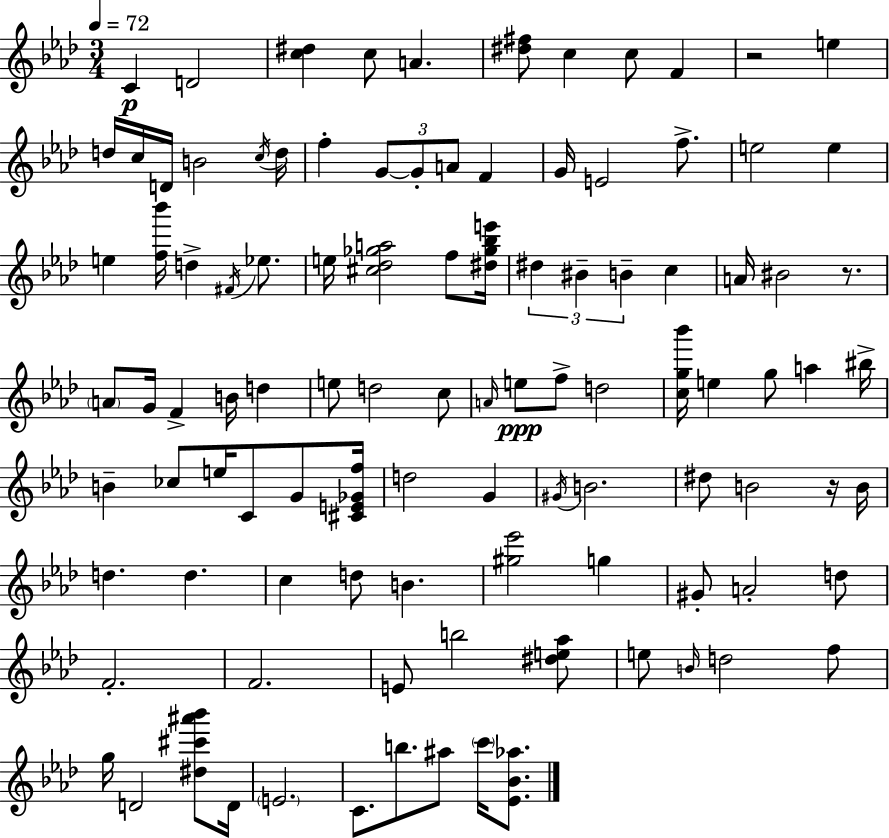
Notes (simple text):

C4/q D4/h [C5,D#5]/q C5/e A4/q. [D#5,F#5]/e C5/q C5/e F4/q R/h E5/q D5/s C5/s D4/s B4/h {C5/s} D5/s F5/q 3(G4/e G4/e A4/e) F4/q G4/s E4/h F5/e. E5/h E5/q E5/q [F5,Bb6]/s D5/q {F#4/s} Eb5/e. E5/s [C#5,Db5,Gb5,A5]/h F5/e [D#5,Gb5,Bb5,E6]/s 3(D#5/q B#4/q B4/q) C5/q A4/s B#4/h R/e. A4/e G4/s F4/q B4/s D5/q E5/e D5/h C5/e {A4/s} E5/e F5/e D5/h [C5,G5,Bb6]/s E5/q G5/e A5/q B#5/s B4/q Cb5/e E5/s C4/e G4/e [C#4,E4,Gb4,F5]/s D5/h G4/q {G#4/s} B4/h. D#5/e B4/h R/s B4/s D5/q. D5/q. C5/q D5/e B4/q. [G#5,Eb6]/h G5/q G#4/e A4/h D5/e F4/h. F4/h. E4/e B5/h [D#5,E5,Ab5]/e E5/e {B4/s} D5/h F5/e G5/s D4/h [D#5,C#6,A#6,Bb6]/e D4/s E4/h. C4/e. B5/e. A#5/e C6/s [Eb4,Bb4,Ab5]/e.